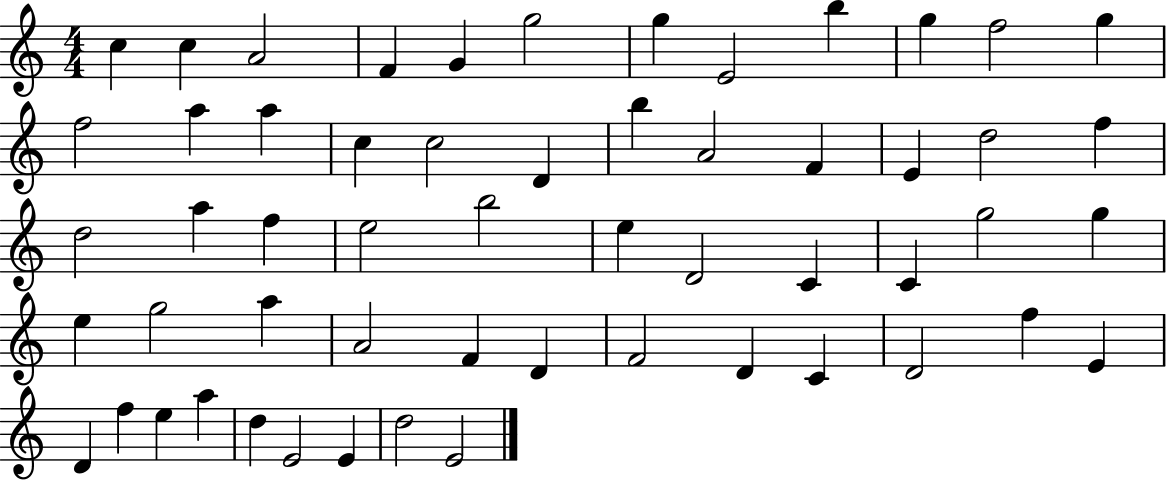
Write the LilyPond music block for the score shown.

{
  \clef treble
  \numericTimeSignature
  \time 4/4
  \key c \major
  c''4 c''4 a'2 | f'4 g'4 g''2 | g''4 e'2 b''4 | g''4 f''2 g''4 | \break f''2 a''4 a''4 | c''4 c''2 d'4 | b''4 a'2 f'4 | e'4 d''2 f''4 | \break d''2 a''4 f''4 | e''2 b''2 | e''4 d'2 c'4 | c'4 g''2 g''4 | \break e''4 g''2 a''4 | a'2 f'4 d'4 | f'2 d'4 c'4 | d'2 f''4 e'4 | \break d'4 f''4 e''4 a''4 | d''4 e'2 e'4 | d''2 e'2 | \bar "|."
}